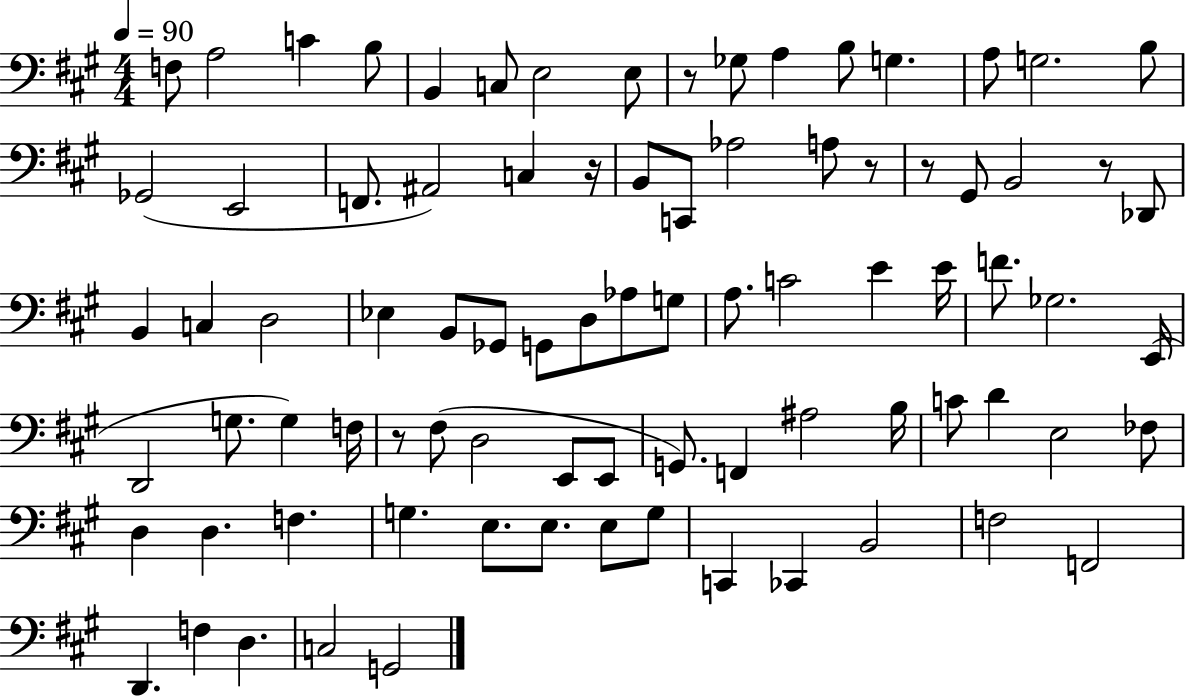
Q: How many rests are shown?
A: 6